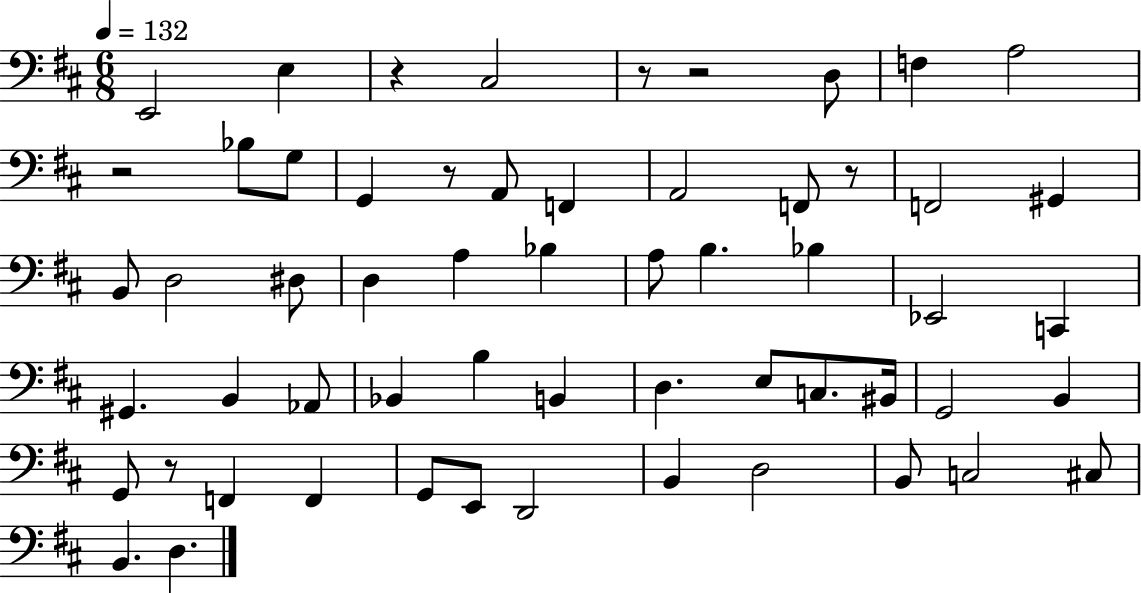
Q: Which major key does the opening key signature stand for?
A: D major